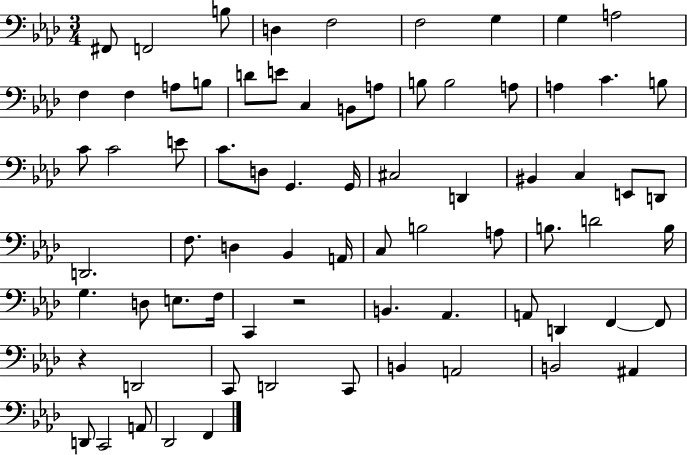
X:1
T:
M:3/4
L:1/8
K:Ab clef=bass
^F,, =F,,4 =B, | =D,2 F,4 | F,4 G,2 | G,2 =A,4 |
F,2 F,2 =A, =B, | =D =E C,2 =B,, =A, | =B, =B,4 =A, | =A,2 C3 =B, |
C C4 =E | C3/2 =D, G,,3 G,,/2 | ^C,4 =D,,2 | ^B,,2 C,2 =E,, =D,, |
=D,,6 | F,3/2 =D,2 B,,2 =A,,/2 | C, =B,4 =A, | =B,3/2 =D4 =B,/2 |
G,3 =D, =E,3/2 F,/2 | C,,2 z4 | =B,,3 A,,3 | =A,, =D,,2 F,,2- F,, |
z2 =D,,4 | C,, =D,,4 C,, | =B,,2 =A,,4 | =B,,4 ^A,,2 |
=D,, C,,4 =A,, | D,,4 F,,2 |]